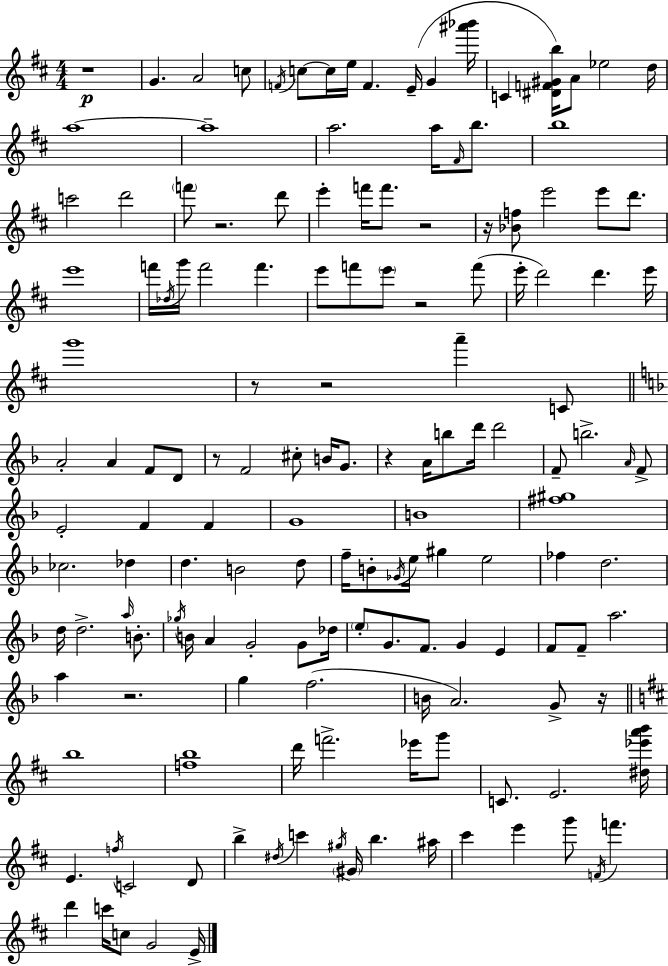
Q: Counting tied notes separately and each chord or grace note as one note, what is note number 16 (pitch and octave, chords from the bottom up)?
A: D5